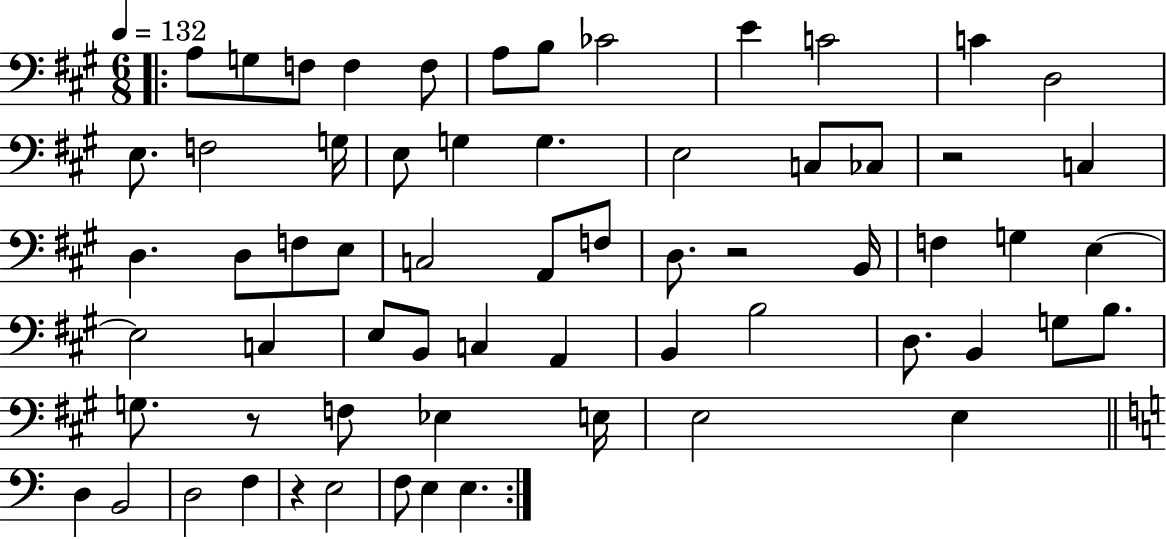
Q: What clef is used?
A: bass